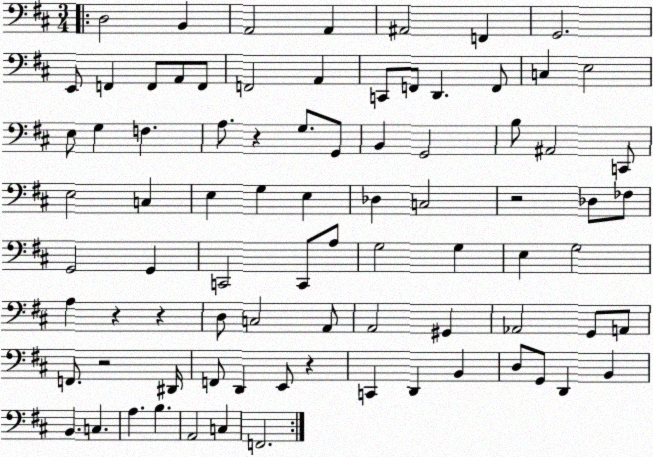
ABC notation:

X:1
T:
M:3/4
L:1/8
K:D clef=bass
|: D,4 B,,2 | A,,4 A,,2 | ^A,,4 =F,,2 | G,,6 |
E,, =F,,2 =F,, A,, =F,, | =F,,4 A,,2 | =C,, =F,, D,,3 =F,, | =C,2 E,4 |
E, G,2 =F,3 | A,3/2 z2 G,3/2 G,, | B,,2 G,,4 | B, ^A,,4 =C,, |
E,4 =C,2 | E,2 G,2 E,2 | _D,2 =C,4 | z4 _D, _F, |
G,,4 G,,2 | =C,,4 =C,, A, | G,4 G,2 | E,2 G,4 |
A,2 z2 z2 | D, =C,4 A,, | A,,4 ^G,,2 | _A,,4 G,, =A,, |
=F,,3/2 z4 ^D,,/2 | =F,, D,,2 E,, z2 | =C,,2 D,,2 B,,2 | D, G,, D,,2 B,,2 |
B,,3 =C,3 | A,3 B,3 | A,,4 =C,2 | =F,,6 :|